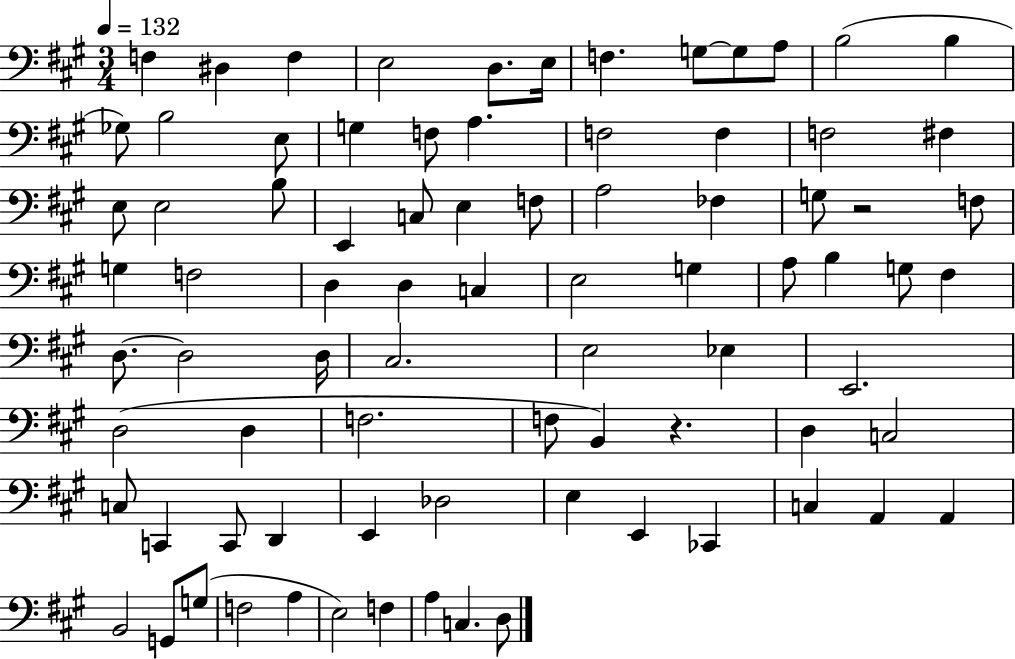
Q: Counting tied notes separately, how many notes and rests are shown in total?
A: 82